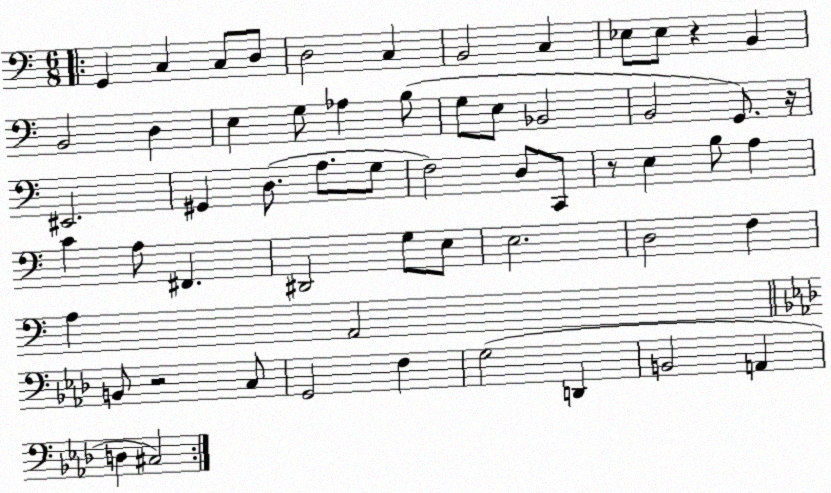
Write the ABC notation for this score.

X:1
T:
M:6/8
L:1/8
K:C clef=bass
|: G,,2 C,2 C, D, | D,4 C,2 | B,,4 C,2 | _E, _E, z2 B,,2 |
B,,4 D,2 | E,2 G, _A,2 (B, | G, E, _B,,4 | B,,4 G,,3/2) z/2 |
^E,,6 | ^G,,2 (D,3/2 A,3/2 =G, | F,4) D, C,, | z E,2 B, A,2 |
C2 A, ^F,,3 | ^D,,4 G, E, | E,6 | D,4 F,2 |
A,2 A,,4 ||
K:Fm clef=bass
=B,, z4 C, | G,,4 F,2 | (G,4 =D,,2 | =B,,4 =A,,2 |
=D,2 ^C,4) :|